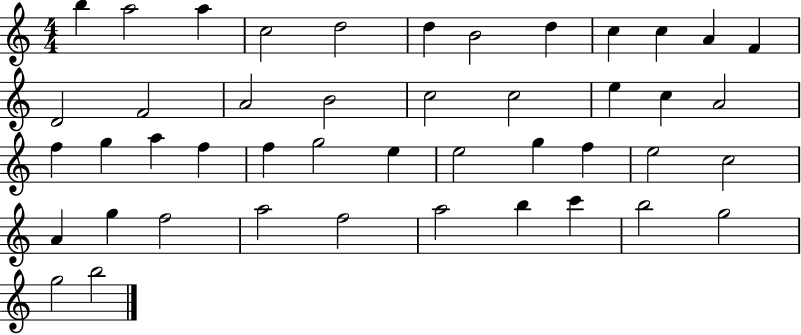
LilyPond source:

{
  \clef treble
  \numericTimeSignature
  \time 4/4
  \key c \major
  b''4 a''2 a''4 | c''2 d''2 | d''4 b'2 d''4 | c''4 c''4 a'4 f'4 | \break d'2 f'2 | a'2 b'2 | c''2 c''2 | e''4 c''4 a'2 | \break f''4 g''4 a''4 f''4 | f''4 g''2 e''4 | e''2 g''4 f''4 | e''2 c''2 | \break a'4 g''4 f''2 | a''2 f''2 | a''2 b''4 c'''4 | b''2 g''2 | \break g''2 b''2 | \bar "|."
}